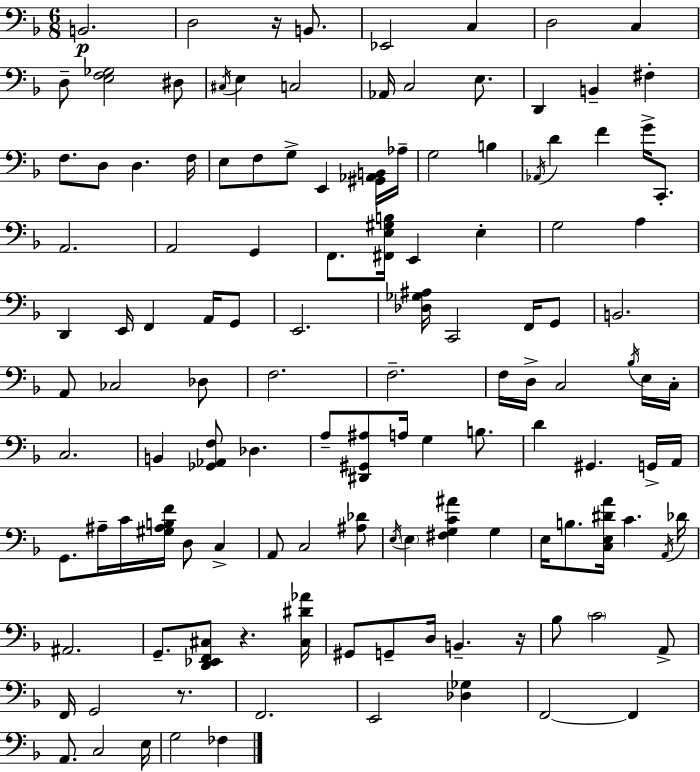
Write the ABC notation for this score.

X:1
T:
M:6/8
L:1/8
K:Dm clef=bass
!p!=B,,6 | D,4 z/2 =B,,3/2 | _E,,4 C,2 | D,4 C,2 |
!tenuto!D, [E,F,_G,]4 ^D, | {/^C,/2} E,2 =C,4 | _A,,/2 C,4 E,3/2 | D,,2 !tenuto!=B,,2 .^F,2 |
F,3/2 D, D,3 F,/2 | E, F, !accent!G, E,,2 [^G,,_A,,=B,,]/2 !tenuto!_A,/2 | G,4 =B,2 | {/_A,,/2} D2 F2 !accent!G/2 .C,,3/2 |
A,,6 | A,,4 G,,2 | F,,3/2 [^F,,E,^G,=B,]/2 E,,2 .E,2 | G,4 A,2 |
D,,2 E,,/2 F,,2 A,,/2 G,, | E,,6 | [_D,_G,^A,]/2 C,,4 F,,/2 =G,, | =B,,6 |
A,, _C,4 _D, | F,6 | !tenuto!F,6 | F,/2 !accent!D,/2 C,4 {/B,/2} E,/2 .C,/2 |
C,6 | =B,,2 [_G,,_A,,F,] _D,3 | !tenuto!A, [^D,,^G,,^A,] =A,/2 =G,2 =B,3/2 | D2 ^G,,3 !accent!=G,,/2 A,,/2 |
G,,3/2 !tenuto!^A,/2 C/2 [^G,^A,=B,F]/2 D, !accent!C,2 | A,, C,4 [^A,_D] | {/E,/2} E,2 [^F,G,C^A]2 G,2 | E,/2 =B,3/2 [C,E,^DA]/2 C3 {/A,,/2} _D/2 |
^A,,6 | !tenuto!G,,3/2 [D,,_E,,F,,^C,] z3 [^C,^D_A]/2 | ^G,, !tenuto!=G,, D,/2 !tenuto!=B,,3 z/2 | B, C4 !accent!A,, |
F,,/2 G,,4 z3/2 | F,,6 | E,,4 [_D,_G,]2 | F,,4- F,,2 |
A,,3/2 C,4 E,/2 | G,4 _F,2 |]